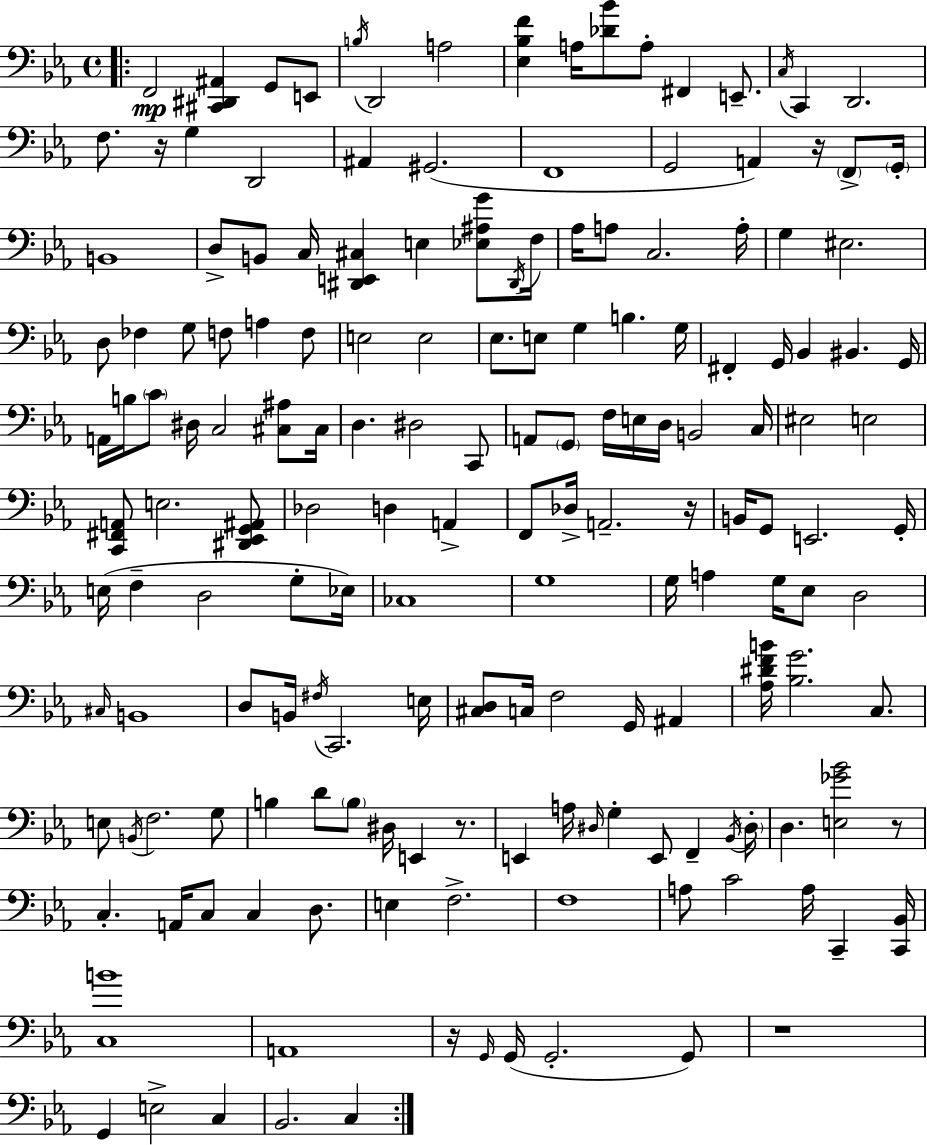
X:1
T:
M:C
L:1/8
K:Eb clef=bass
|: !mp!F,,4 [^C,,^D,,^A,,]2 G,, =E,, | {/=B,/2} D,,4 =A,4 | [E,B,F]2 =A,/2 [_DB] .=A, ^F,,2 !tenuto!=E,,3/2 | {/C,/2} C,,2 D,,6 |
F,3/2 z/2 G,2 D,,4 | ^A,,2 (^G,,6 | F,,8 | G,,4 =A,,2) z/2 !accent!F,, .G,,/2 |
=B,,8 | !accent!D, =B,, C,/2 [^D,,=E,,^C,]2 =E,2 [_E,^A,G] {/^D,,/2} F,/2 | A,/2 =A, C,6 .=A,/2 | G,2 ^E,6 |
D, _F,2 G, =F, =A,2 =F, | =E,4 =E,4 | E,3/2 =E, G,2 =B,3 G,/2 | .^F,,2 G,,/2 B,,2 ^B,,3 G,,/2 |
=A,,/2 =B,/2 C ^D,/2 C,4 [^C,^A,] ^C,/2 | D,3 ^D,4 C,, | =A,, G,, F,/2 =E,/2 D,/2 =B,,4 C,/2 | ^E,4 =E,4 |
[C,,^F,,=A,,] =E,6 [^D,,_E,,G,,^A,,] | _D,4 =D,2 !accent!=A,,2 | F,, !accent!_D,/2 !tenuto!=A,,6 z/2 | =B,,/2 G,, =E,,6 .G,,/2 |
(=E,/2 !tenuto!F,2 D,4 .G, _E,/2) | _C,8 | G,8 | G,/2 =A,2 G,/2 E, D,4 |
{^C,/2} =B,,8 | D, =B,,/2 {/^F,/2} C,,6 =E,/2 | [^C,D,] =C,/2 F,4 G,,/2 ^A,,2 | [A,^DF=B]/2 [_B,G]6 C,3/2 |
=E, {/=B,,/2} F,6 G, | =B,2 D =B, ^D,/2 =E,,2 z3/2 | =E,,2 =A,/2 {^D,/2} .G,2 =E,, !tenuto!F,,2 {/B,,/2} .^D,/2 | D,3 [=E,_GB]4 z |
.C,3 =A,,/2 C, C,2 D,3/2 | =E,2 !accent!F,6 | F,8 | =A, C4 =A,/2 !tenuto!C,,2 [C,,B,,]/2 |
[C,=B]8 | =A,,8 | z/2 {G,,/2} (G,,/2 .G,,6 G,,) | z8 |
G,,2 !accent!=E,4 C,2 | B,,6 C,2 :|